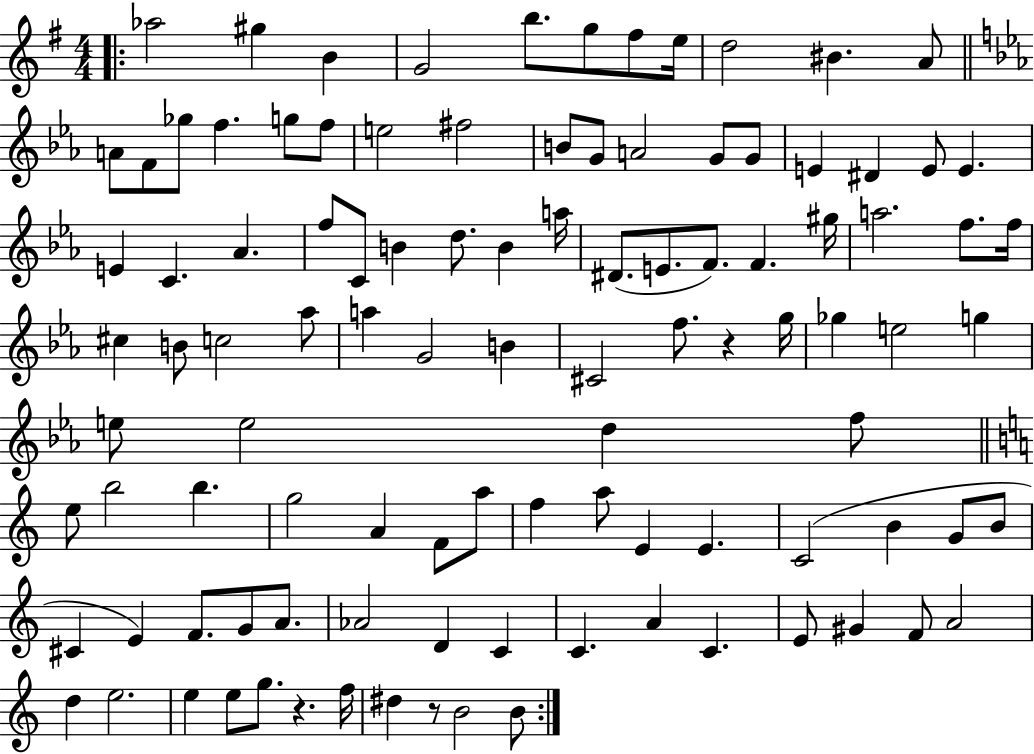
X:1
T:
M:4/4
L:1/8
K:G
|: _a4 ^g2 B2 | G4 b3/2 g f e/2 | d4 ^B3 A ||
K:Eb
=A F _g f3 =g f | =e4 ^f4 | =B G =A4 G G | =E2 ^D2 =E =E3 |
=E2 C3 A3 | f C =B2 d3/2 =B2 =a/2 | (^D3/2 =E3/2 F3/2) F3 ^g/2 | =a6 f3/2 f/2 |
^c2 =B =c4 a | =a2 G4 =B2 | ^C4 f3/2 z2 g/2 | _g2 =e4 =g2 |
=e =e4 d2 f ||
K:Am
e b4 b3 | g4 A2 F a | f2 a E2 E3 | (C4 B2 G B |
^C2 E2) F3/2 G A3/2 | _A4 D2 C2 | C3 A2 C3 | E ^G2 F A4 |
d2 e6 | e2 e g3/2 z3 f/2 | ^d2 z B4 B :|